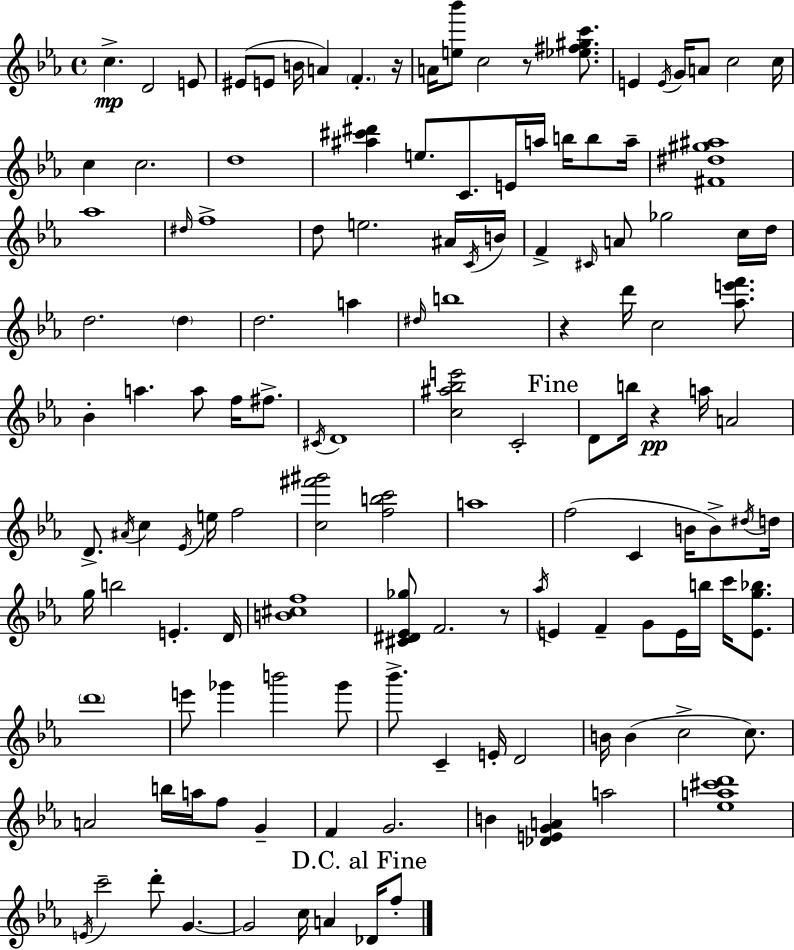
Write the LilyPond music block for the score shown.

{
  \clef treble
  \time 4/4
  \defaultTimeSignature
  \key ees \major
  c''4.->\mp d'2 e'8 | eis'8( e'8 b'16 a'4) \parenthesize f'4.-. r16 | a'16 <e'' bes'''>8 c''2 r8 <ees'' fis'' gis'' c'''>8. | e'4 \acciaccatura { e'16 } g'16 a'8 c''2 c''16 | \break c''4 c''2. | d''1 | <ais'' cis''' dis'''>4 e''8. c'8. e'16 a''16 b''16 b''8 a''16-- | <fis' dis'' gis'' ais''>1 | \break aes''1 | \grace { dis''16 } f''1-> | d''8 e''2. ais'16 \acciaccatura { c'16 } b'16 | f'4-> \grace { cis'16 } a'8 ges''2 c''16 d''16 | \break d''2. \parenthesize d''4 | d''2. a''4 | \grace { dis''16 } b''1 | r4 d'''16 c''2 <aes'' e''' f'''>8. | \break bes'4-. a''4. a''8 f''16 fis''8.-> | \acciaccatura { cis'16 } d'1 | <c'' ais'' bes'' e'''>2 c'2-. | \once \override Score.RehearsalMark.break-visibility = #begin-of-line-invisible \once \override Score.RehearsalMark.self-alignment-X = #RIGHT \mark "Fine" d'8 b''16 r4\pp a''16 a'2 | \break d'8.-> \acciaccatura { ais'16 } c''4 \acciaccatura { ees'16 } e''16 f''2 | <c'' fis''' gis'''>2 <f'' b'' c'''>2 | a''1 | f''2( c'4 b'16 b'8->) \acciaccatura { dis''16 } d''16 | \break g''16 b''2 e'4.-. d'16 | <b' cis'' f''>1 | <cis' dis' ees' ges''>8 f'2. r8 | \acciaccatura { aes''16 } e'4 f'4-- g'8 e'16 b''16 c'''16 <e' g'' bes''>8. | \break \parenthesize d'''1 | e'''8 ges'''4 b'''2 ges'''8 | bes'''8.-> c'4-- e'16-. d'2 | b'16 b'4( c''2-> c''8.) | \break a'2 b''16 a''16 f''8 g'4-- | f'4 g'2. | b'4 <des' e' g' a'>4 a''2 | <ees'' a'' cis''' d'''>1 | \break \acciaccatura { e'16 } c'''2-- d'''8-. g'4.~ | g'2 c''16 a'4 des'16 f''8-. | \once \override Score.RehearsalMark.break-visibility = #begin-of-line-invisible \once \override Score.RehearsalMark.self-alignment-X = #RIGHT \mark "D.C. al Fine" \bar "|."
}